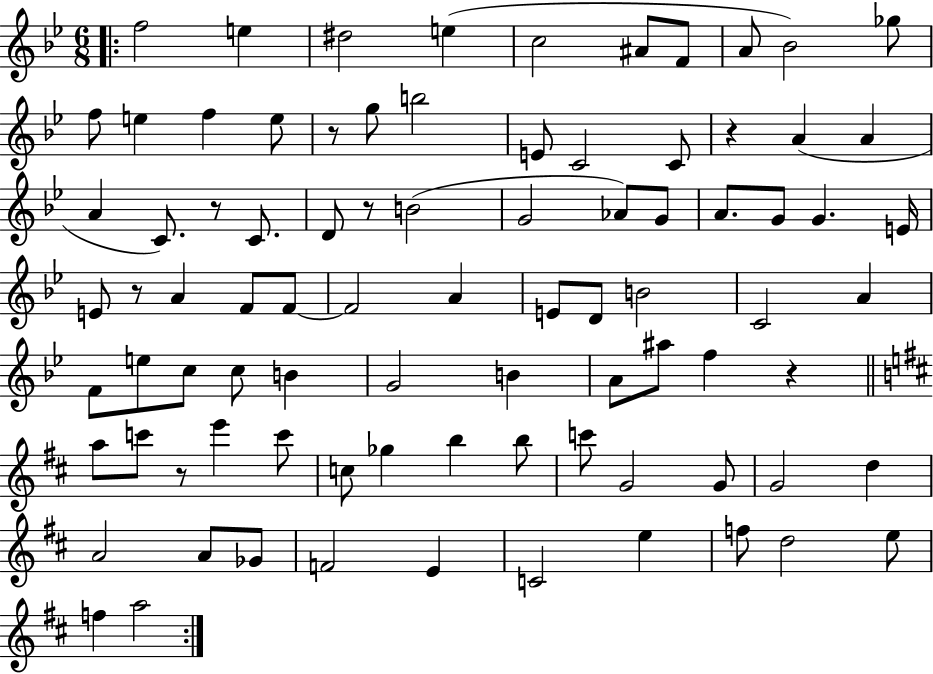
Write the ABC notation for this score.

X:1
T:
M:6/8
L:1/8
K:Bb
|: f4 =e2 | ^d4 (=e2 | c4 ^A F | A B4) _g |
f =e2 f2 =e | z g =b4 | =E C4 C | z2 (A2 A2 |
A2 C3/2) z C3/2 | D z (=B4 | G4 _A) G | A3/2 G G3 =E/2 |
=E z A2 F F- | F4 A2 | =E D =B4 | C4 A2 |
F =e c c =B2 | G4 =B2 | A ^a f2 z2 ||
K:D
a =c' z e'2 =c' | =c _g2 b2 b | =c' G4 G | G4 d2 |
A4 A _G | =F4 E2 | =C4 e2 | =f d4 e |
=f2 a4 :|